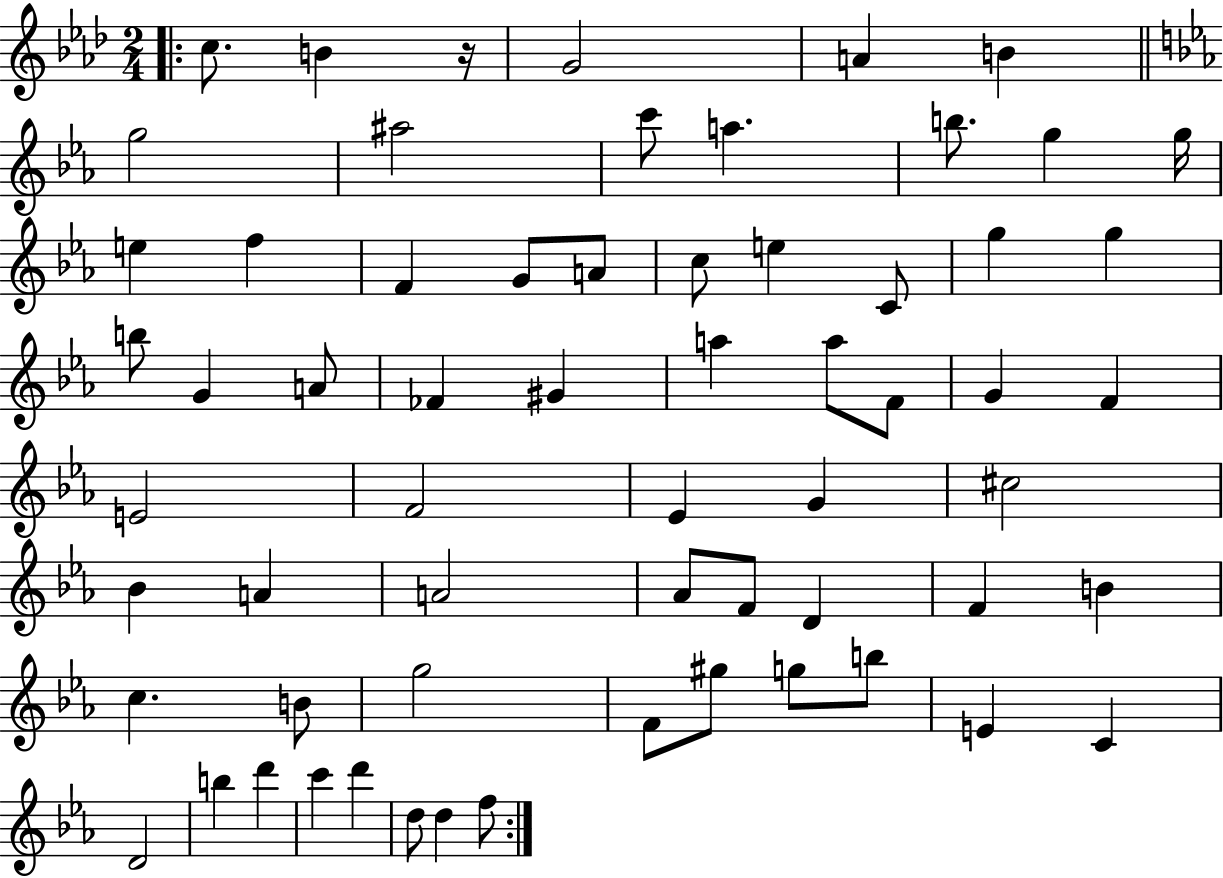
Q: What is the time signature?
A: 2/4